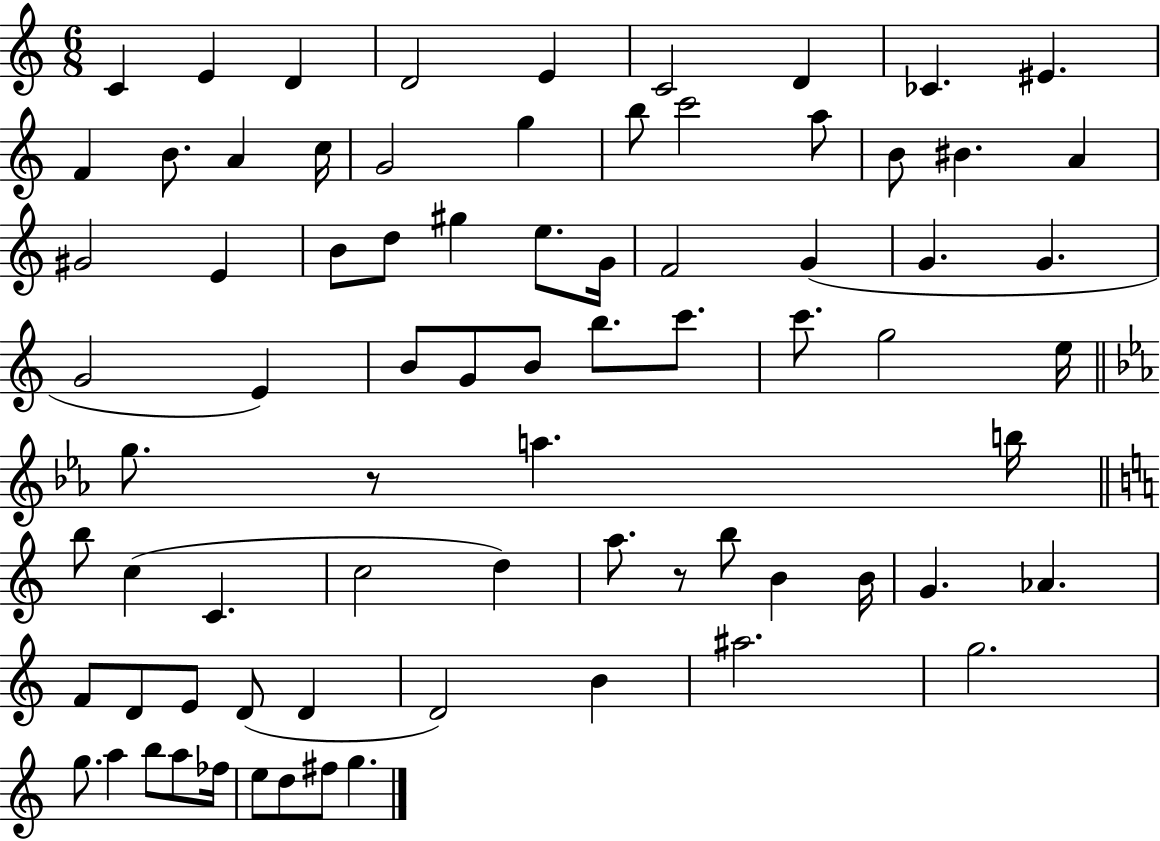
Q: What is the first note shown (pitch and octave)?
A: C4